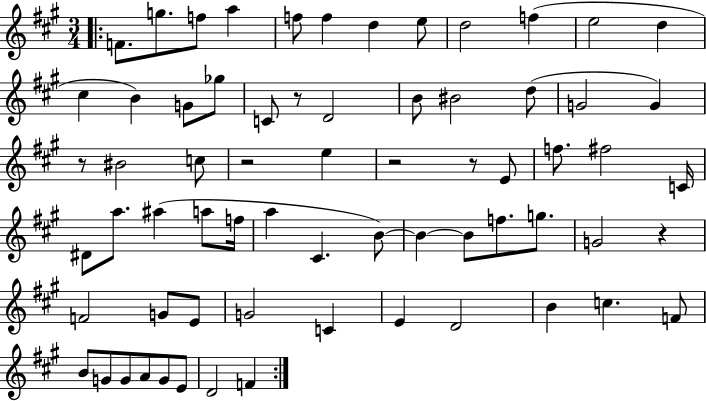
F4/e. G5/e. F5/e A5/q F5/e F5/q D5/q E5/e D5/h F5/q E5/h D5/q C#5/q B4/q G4/e Gb5/e C4/e R/e D4/h B4/e B#4/h D5/e G4/h G4/q R/e B#4/h C5/e R/h E5/q R/h R/e E4/e F5/e. F#5/h C4/s D#4/e A5/e. A#5/q A5/e F5/s A5/q C#4/q. B4/e B4/q B4/e F5/e. G5/e. G4/h R/q F4/h G4/e E4/e G4/h C4/q E4/q D4/h B4/q C5/q. F4/e B4/e G4/e G4/e A4/e G4/e E4/e D4/h F4/q